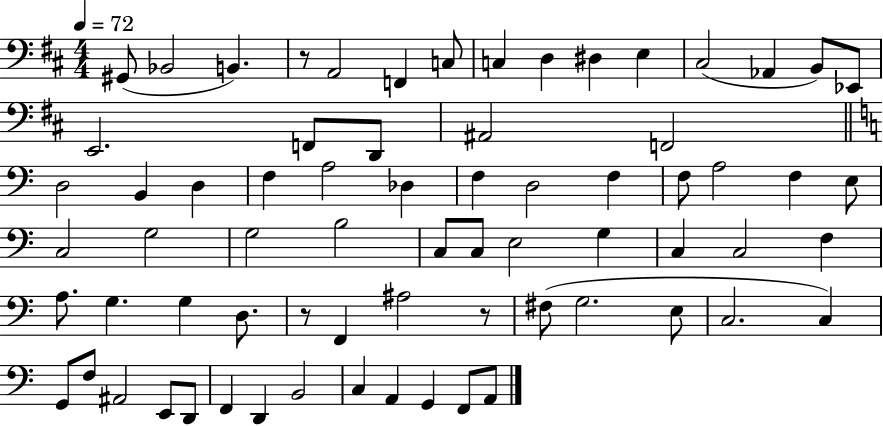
G#2/e Bb2/h B2/q. R/e A2/h F2/q C3/e C3/q D3/q D#3/q E3/q C#3/h Ab2/q B2/e Eb2/e E2/h. F2/e D2/e A#2/h F2/h D3/h B2/q D3/q F3/q A3/h Db3/q F3/q D3/h F3/q F3/e A3/h F3/q E3/e C3/h G3/h G3/h B3/h C3/e C3/e E3/h G3/q C3/q C3/h F3/q A3/e. G3/q. G3/q D3/e. R/e F2/q A#3/h R/e F#3/e G3/h. E3/e C3/h. C3/q G2/e F3/e A#2/h E2/e D2/e F2/q D2/q B2/h C3/q A2/q G2/q F2/e A2/e